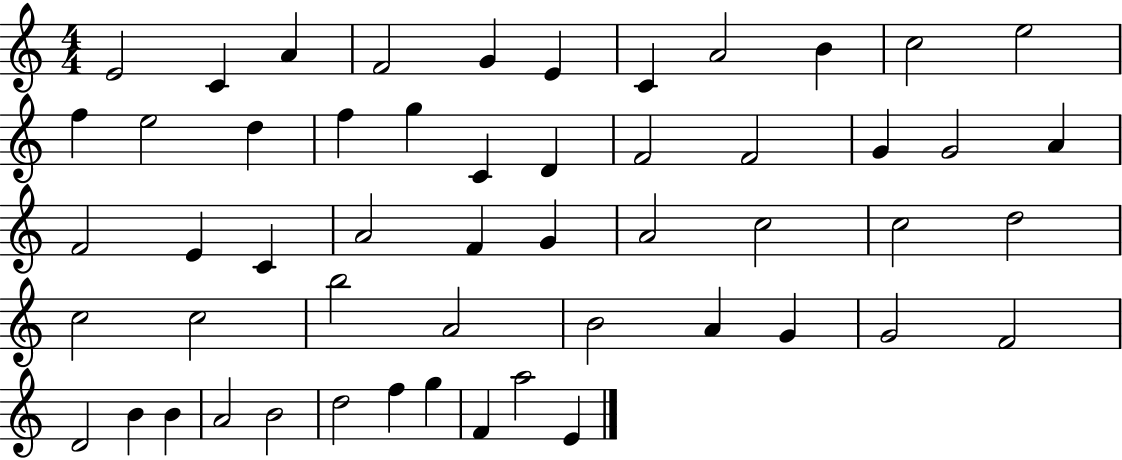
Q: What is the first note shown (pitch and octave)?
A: E4